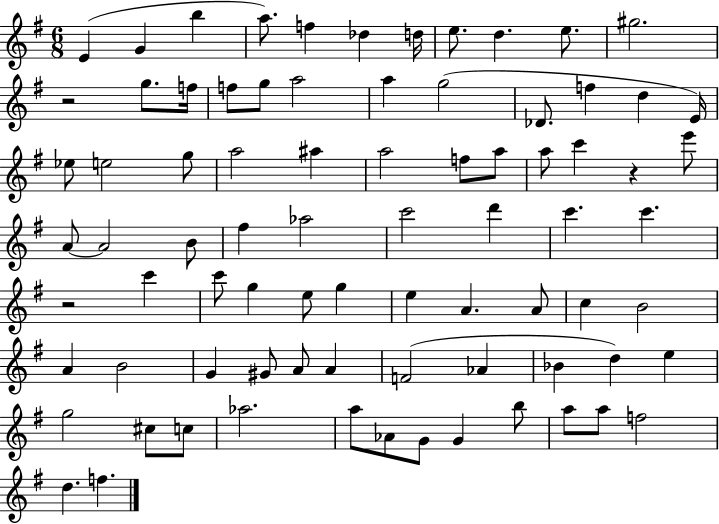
{
  \clef treble
  \numericTimeSignature
  \time 6/8
  \key g \major
  e'4( g'4 b''4 | a''8.) f''4 des''4 d''16 | e''8. d''4. e''8. | gis''2. | \break r2 g''8. f''16 | f''8 g''8 a''2 | a''4 g''2( | des'8. f''4 d''4 e'16) | \break ees''8 e''2 g''8 | a''2 ais''4 | a''2 f''8 a''8 | a''8 c'''4 r4 e'''8 | \break a'8~ a'2 b'8 | fis''4 aes''2 | c'''2 d'''4 | c'''4. c'''4. | \break r2 c'''4 | c'''8 g''4 e''8 g''4 | e''4 a'4. a'8 | c''4 b'2 | \break a'4 b'2 | g'4 gis'8 a'8 a'4 | f'2( aes'4 | bes'4 d''4) e''4 | \break g''2 cis''8 c''8 | aes''2. | a''8 aes'8 g'8 g'4 b''8 | a''8 a''8 f''2 | \break d''4. f''4. | \bar "|."
}